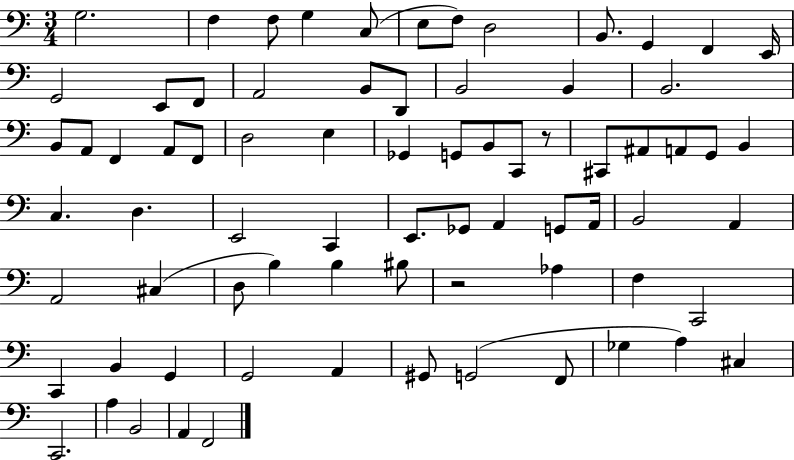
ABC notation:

X:1
T:
M:3/4
L:1/8
K:C clef=bass
G,6 | F,2 F, G,2 (C, | E, F,) D,4 | B,,3/2 G,,2 F,,2 E,,/2 |
G,,4 E,, F,, | A,,4 B,, D,, | B,,4 B,,2 | B,,6 |
B,, A,, F,,2 A,, F,, | D,4 E,2 | _G,,2 =G,, B,, C,, z | ^C,, ^A,, =A,, G,, B,,2 |
C,3 D,3 | E,,4 C,,2 | E,,3/2 _G,, A,,2 =G,, A,,/2 | B,,4 A,,2 |
A,,4 (^C,2 | D, B,2) B,2 ^B, | z4 _A,2 | F,2 C,,4 |
C,,2 B,,2 G,,2 | G,,4 A,,2 | ^G,, (=G,,4 F,, | _G,2 A,2) ^C,2 |
C,,6 | A,2 B,,4 | A,,2 F,,4 |]